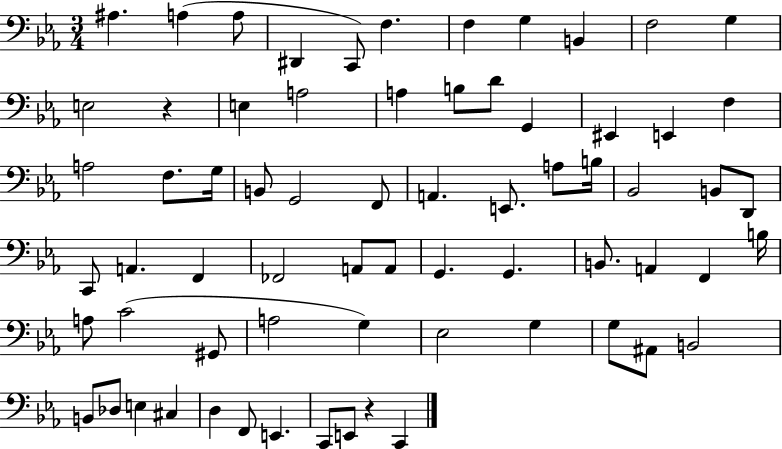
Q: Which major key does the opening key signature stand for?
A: Eb major